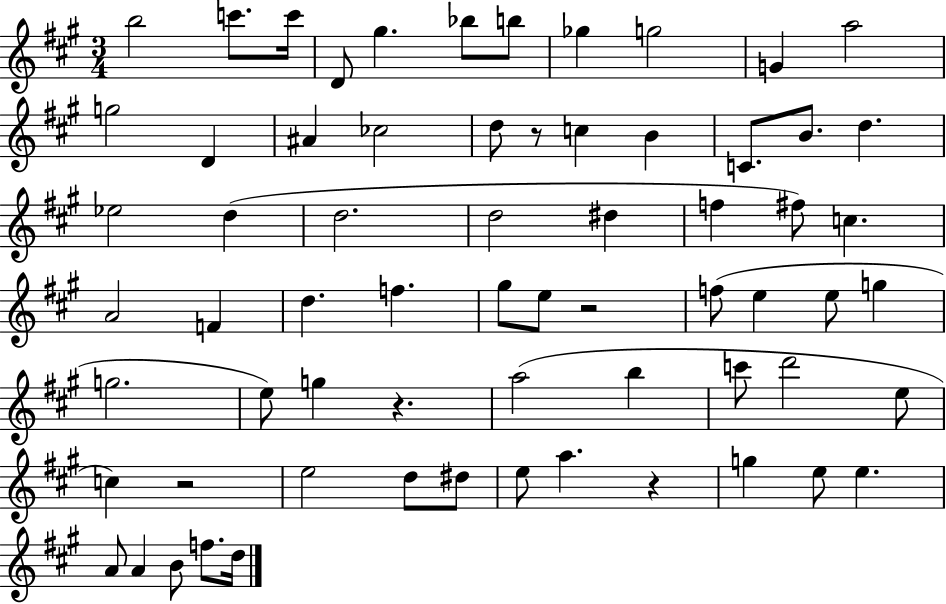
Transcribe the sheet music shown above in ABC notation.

X:1
T:
M:3/4
L:1/8
K:A
b4 =c'3/2 =c'/2 | D g3 _b =b | _g2 =g4 | =G2 a4 |
=g4 D2 | ^A2 _c4 | d z =c2 B2 | =C3/2 B3/2 d3 |
_e4 (d2 | d6 | d4 ^d2 | =f2 ^f) =c3 |
A4 =F2 | d3 =f3 | g e z4 | (=f e2 e =g2 |
=g6 | e) =g2 z3 | (a4 b2 | =c' d'4 e |
=c2) z4 | e4 d ^d | e a3 z2 | =g2 e e3 |
A A2 B =f3/2 d/2 |]